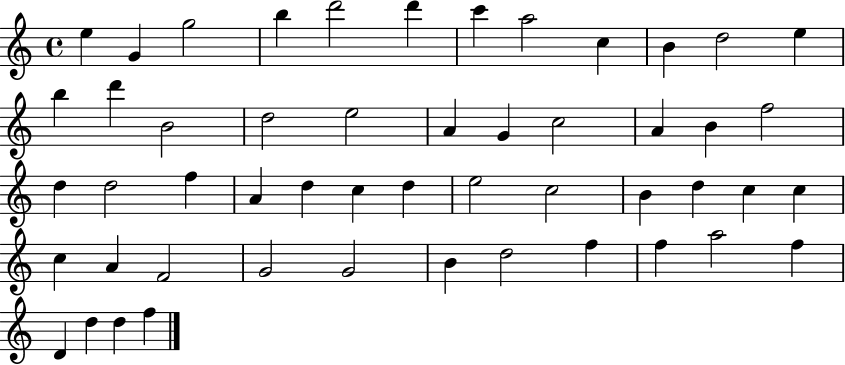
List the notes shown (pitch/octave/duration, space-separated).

E5/q G4/q G5/h B5/q D6/h D6/q C6/q A5/h C5/q B4/q D5/h E5/q B5/q D6/q B4/h D5/h E5/h A4/q G4/q C5/h A4/q B4/q F5/h D5/q D5/h F5/q A4/q D5/q C5/q D5/q E5/h C5/h B4/q D5/q C5/q C5/q C5/q A4/q F4/h G4/h G4/h B4/q D5/h F5/q F5/q A5/h F5/q D4/q D5/q D5/q F5/q